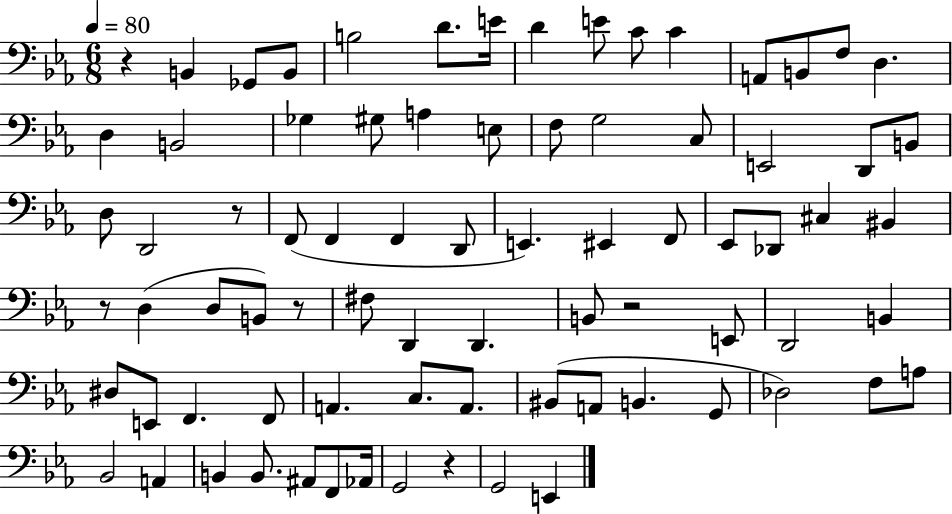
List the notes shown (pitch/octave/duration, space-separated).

R/q B2/q Gb2/e B2/e B3/h D4/e. E4/s D4/q E4/e C4/e C4/q A2/e B2/e F3/e D3/q. D3/q B2/h Gb3/q G#3/e A3/q E3/e F3/e G3/h C3/e E2/h D2/e B2/e D3/e D2/h R/e F2/e F2/q F2/q D2/e E2/q. E#2/q F2/e Eb2/e Db2/e C#3/q B#2/q R/e D3/q D3/e B2/e R/e F#3/e D2/q D2/q. B2/e R/h E2/e D2/h B2/q D#3/e E2/e F2/q. F2/e A2/q. C3/e. A2/e. B#2/e A2/e B2/q. G2/e Db3/h F3/e A3/e Bb2/h A2/q B2/q B2/e. A#2/e F2/e Ab2/s G2/h R/q G2/h E2/q